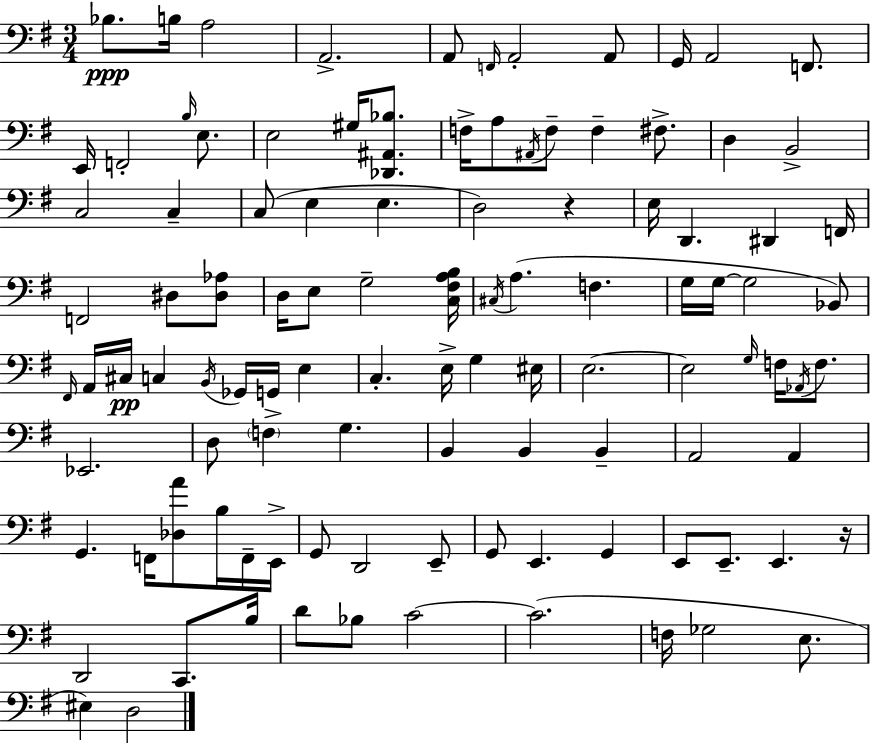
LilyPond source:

{
  \clef bass
  \numericTimeSignature
  \time 3/4
  \key e \minor
  bes8.\ppp b16 a2 | a,2.-> | a,8 \grace { f,16 } a,2-. a,8 | g,16 a,2 f,8. | \break e,16 f,2-. \grace { b16 } e8. | e2 gis16 <des, ais, bes>8. | f16-> a8 \acciaccatura { ais,16 } f8-- f4-- fis8.-> | d4 b,2-> | \break c2 c4-- | c8( e4 e4. | d2) r4 | e16 d,4. dis,4 f,16 | \break f,2 dis8 <dis aes>8 | d16 e8 g2-- <c fis a b>16 | \acciaccatura { cis16 } a4.( f4. | g16 g16~ g2 bes,8) | \break \grace { fis,16 } a,16 cis16\pp c4 \acciaccatura { b,16 } ges,16 g,16-> e4 | c4.-. e16-> g4 eis16 | e2.~ | e2 \grace { g16 } f16 \acciaccatura { aes,16 } f8. | \break ees,2. | d8 \parenthesize f4 g4. | b,4 b,4 b,4-- | a,2 a,4 | \break g,4. f,16 <des a'>8 b16 f,16-- e,16-> | g,8 d,2 e,8-- | g,8 e,4. g,4 | e,8 e,8.-- e,4. r16 | \break d,2 c,8. b16 | d'8 bes8 c'2~ | c'2.( | f16 ges2 e8. | \break eis4) d2 | \bar "|."
}